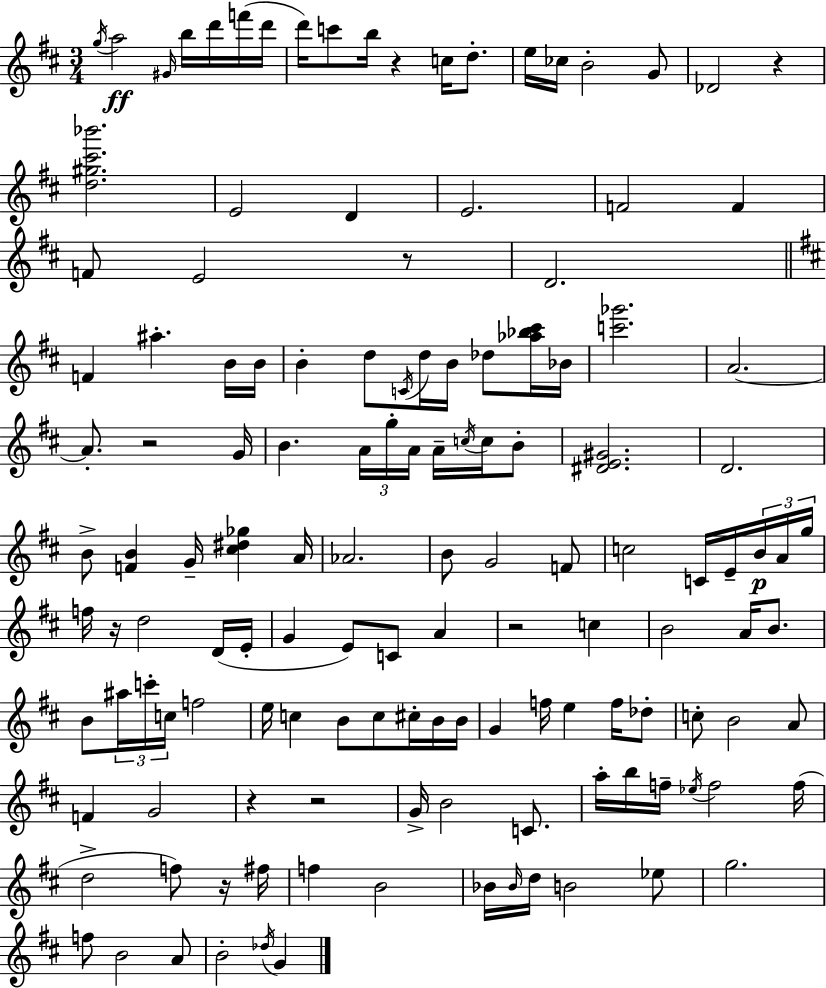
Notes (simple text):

{G5/s} A5/h {G#4/s} B5/s D6/s F6/s D6/s D6/s C6/e B5/s R/q C5/s D5/e. E5/s Cb5/s B4/h G4/e Db4/h R/q [D5,G#5,C#6,Bb6]/h. E4/h D4/q E4/h. F4/h F4/q F4/e E4/h R/e D4/h. F4/q A#5/q. B4/s B4/s B4/q D5/e {C4/s} D5/s B4/s Db5/e [Ab5,Bb5,C#6]/s Bb4/s [C6,Gb6]/h. A4/h. A4/e. R/h G4/s B4/q. 3(A4/s G5/s A4/s) A4/s {C5/s} C5/s B4/e [D#4,E4,G#4]/h. D4/h. B4/e [F4,B4]/q G4/s [C#5,D#5,Gb5]/q A4/s Ab4/h. B4/e G4/h F4/e C5/h C4/s E4/s 3(B4/s A4/s G5/s) F5/s R/s D5/h D4/s E4/s G4/q E4/e C4/e A4/q R/h C5/q B4/h A4/s B4/e. B4/e 3(A#5/s C6/s C5/s) F5/h E5/s C5/q B4/e C5/e C#5/s B4/s B4/s G4/q F5/s E5/q F5/s Db5/e C5/e B4/h A4/e F4/q G4/h R/q R/h G4/s B4/h C4/e. A5/s B5/s F5/s {Eb5/s} F5/h F5/s D5/h F5/e R/s F#5/s F5/q B4/h Bb4/s {Bb4/s} D5/s B4/h Eb5/e G5/h. F5/e B4/h A4/e B4/h {Db5/s} G4/q